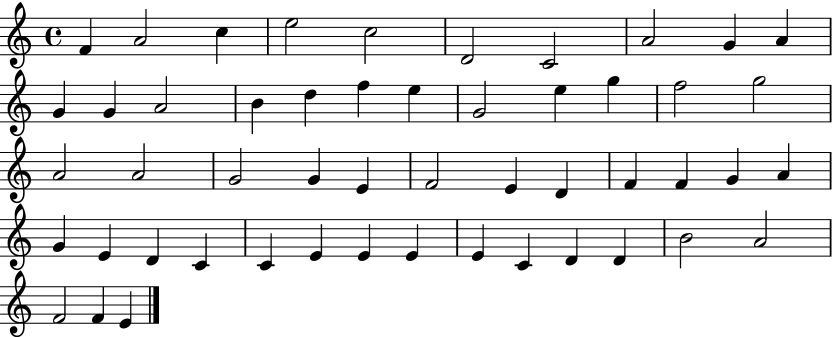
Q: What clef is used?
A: treble